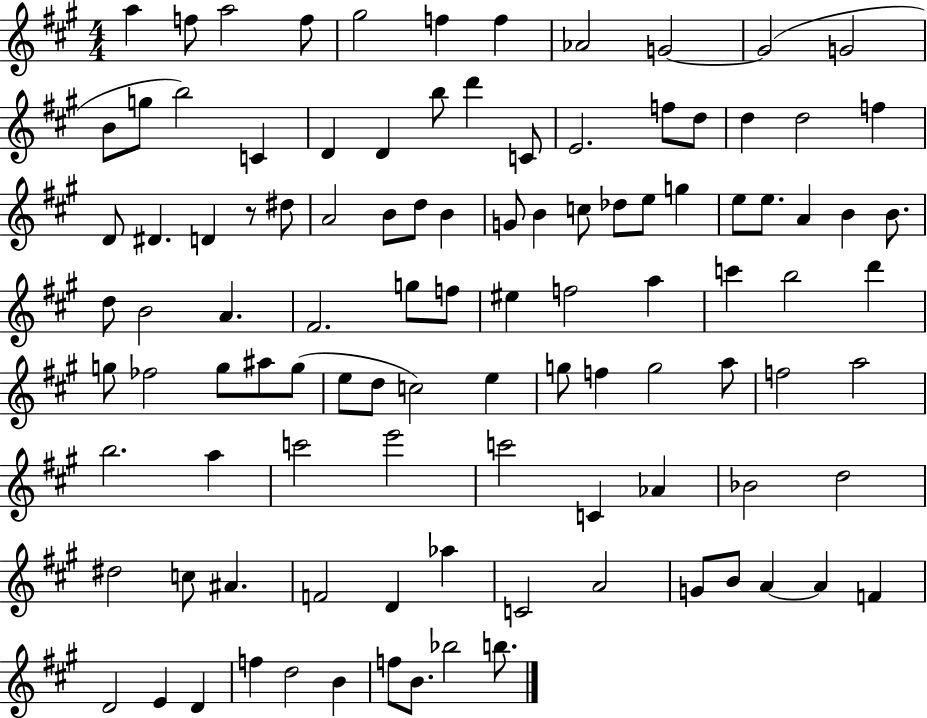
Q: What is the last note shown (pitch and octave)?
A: B5